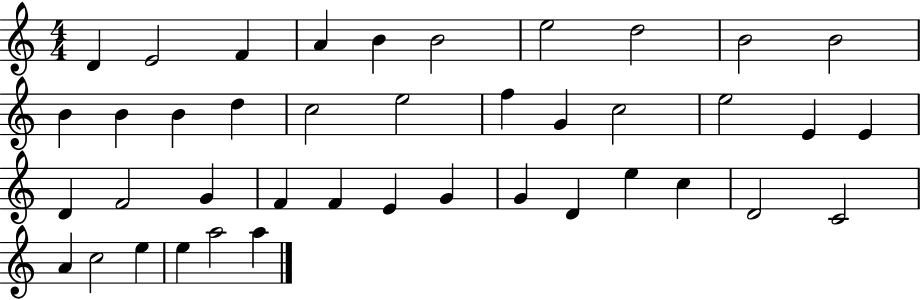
D4/q E4/h F4/q A4/q B4/q B4/h E5/h D5/h B4/h B4/h B4/q B4/q B4/q D5/q C5/h E5/h F5/q G4/q C5/h E5/h E4/q E4/q D4/q F4/h G4/q F4/q F4/q E4/q G4/q G4/q D4/q E5/q C5/q D4/h C4/h A4/q C5/h E5/q E5/q A5/h A5/q